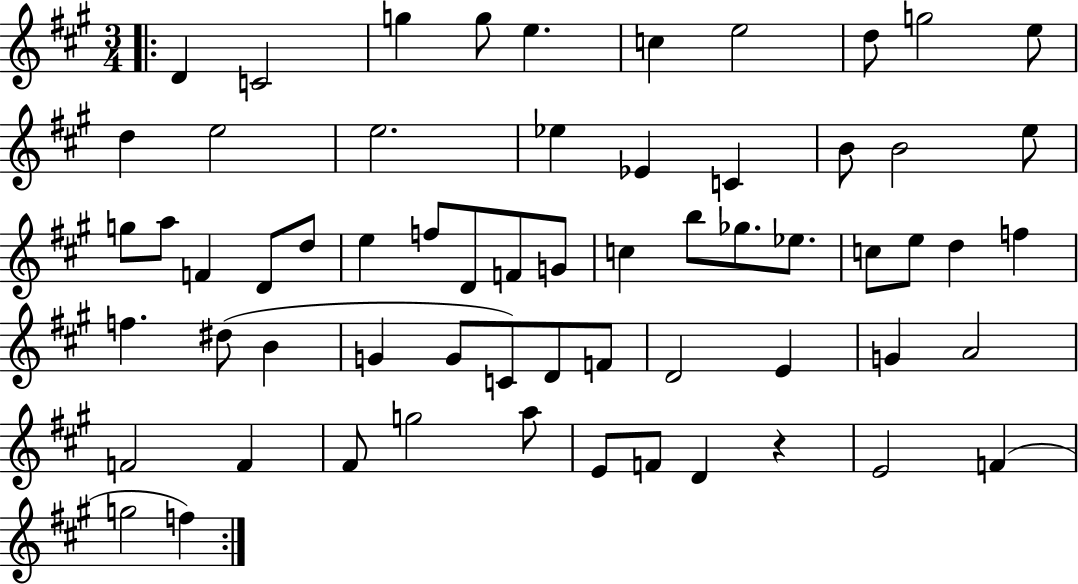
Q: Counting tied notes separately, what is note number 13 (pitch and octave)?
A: E5